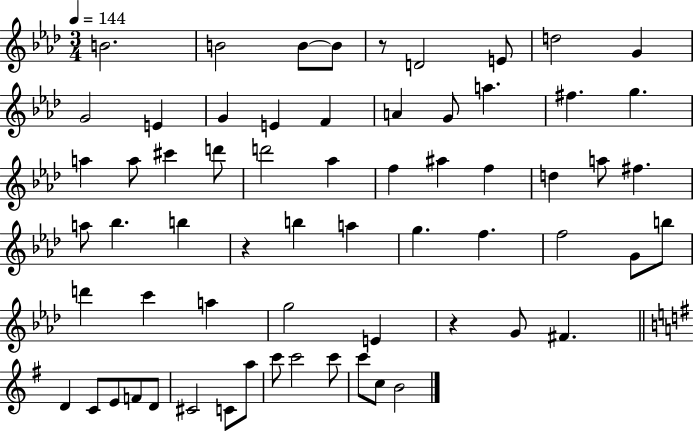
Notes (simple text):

B4/h. B4/h B4/e B4/e R/e D4/h E4/e D5/h G4/q G4/h E4/q G4/q E4/q F4/q A4/q G4/e A5/q. F#5/q. G5/q. A5/q A5/e C#6/q D6/e D6/h Ab5/q F5/q A#5/q F5/q D5/q A5/e F#5/q. A5/e Bb5/q. B5/q R/q B5/q A5/q G5/q. F5/q. F5/h G4/e B5/e D6/q C6/q A5/q G5/h E4/q R/q G4/e F#4/q. D4/q C4/e E4/e F4/e D4/e C#4/h C4/e A5/e C6/e C6/h C6/e C6/e C5/e B4/h